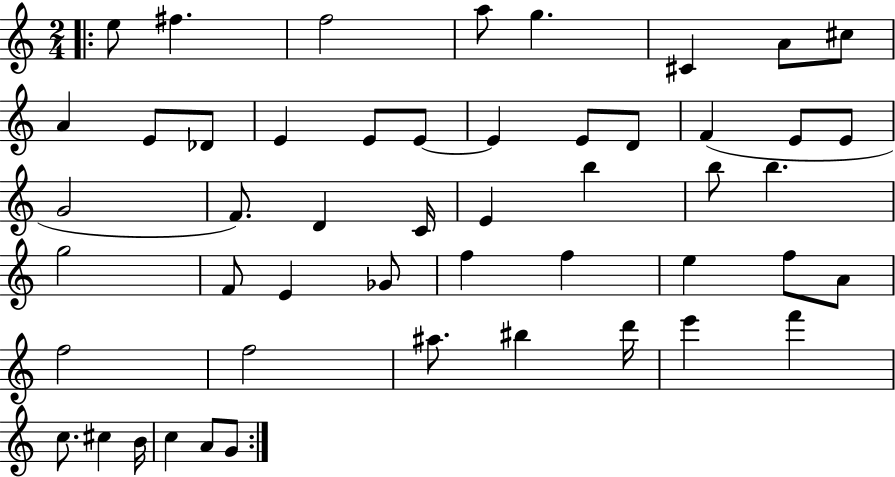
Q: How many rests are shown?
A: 0